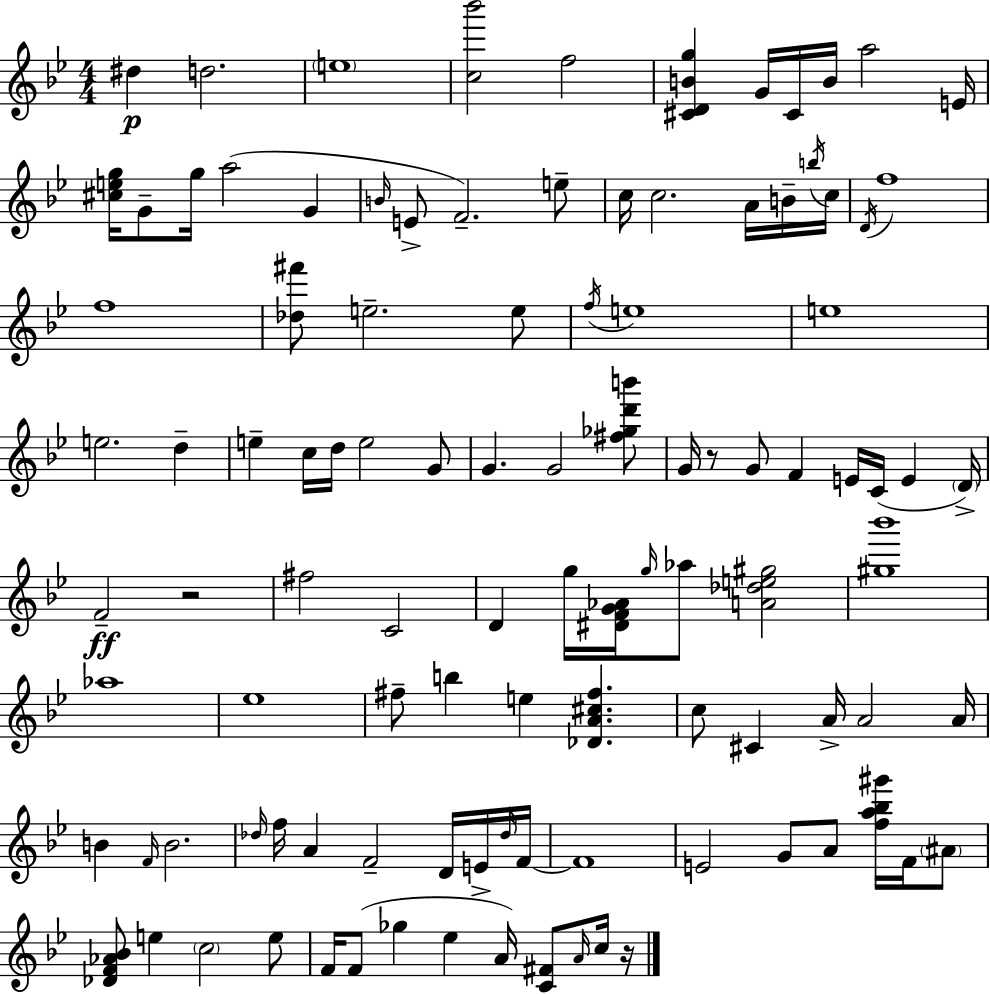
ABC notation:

X:1
T:
M:4/4
L:1/8
K:Gm
!p!^d2 =d6 | =e8 | [cb']4 f4 | [^CD=Bg]2 G/2 ^C/2 =B/2 a4 =E/2 |
[^c=eg]/2 !tenuto!G g/2 (a4 G2 | {=B/2} !accent!=E !tenuto!F6) !tenuto!=e | c/2 c6 A/2 !tenuto!=B/2 {/=b/2} c/2 | {/D/2} f8 |
f8 | [_d^f'] !tenuto!=e6 =e | {/f/2} =e8 | =e8 |
=e6 !tenuto!d2 | !tenuto!=e2 c/2 d/2 =e4 G | G3 G4 [^f_gd'=b'] | G/2 z G F2 =E/2 (C/2 =E2 !accent!D/2) |
!ff!!tenuto!F4 z4 | ^f4 C4 | D2 g/2 [^DFG_A]/2 {g/2} _a [=A_d=e^g]4 | [^gb']8 |
_a8 | e8 | !tenuto!^f =b2 =e2 [_DA^c^f]3 | c ^C2 !accent!A/2 A4 A/2 |
=B2 {F/2} =B6 | {_d/2} f/2 A2 !tenuto!F4 =D/2 !accent!=E/2 {_d/2} F/2- | F8 | =E4 G A [fab^g']/2 F/2 ^A |
[_DF_AB] =e2 c4 =e | F/2 (F _g2 e2 A/2) [C^F] {A/2} c/2 z/2 |]